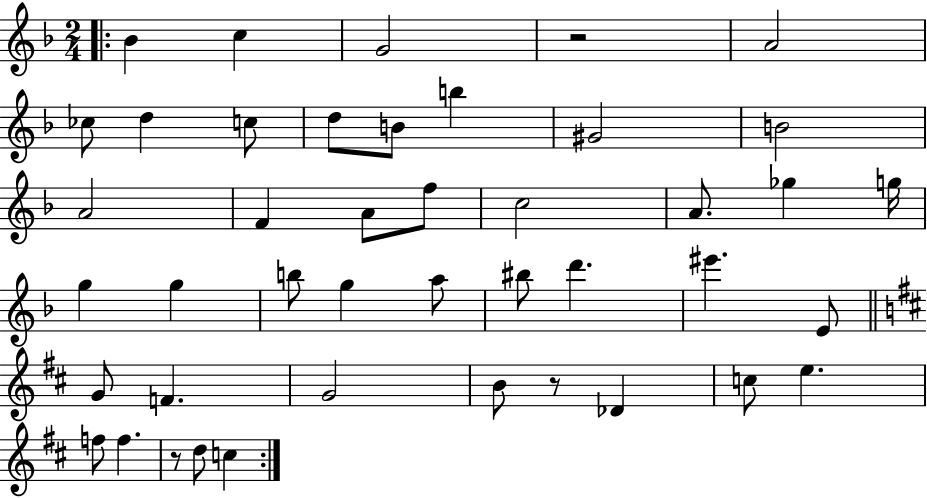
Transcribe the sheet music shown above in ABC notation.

X:1
T:
M:2/4
L:1/8
K:F
|: B2 c2 | G4 | z4 | A4 |
_c d2 =c | d =B =b2 | ^G4 | =B4 |
A4 | F2 A f | c4 | A3/2 _g2 =g/2 |
g2 g2 | =b g2 a | ^b d'3 | ^e'3 =E ||
K:D
G =F3 | G4 | B z _D2 | =c e3 |
=f =f3 | z d =c2 :|